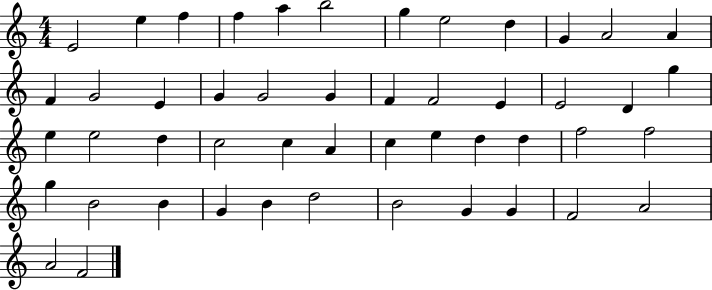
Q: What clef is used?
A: treble